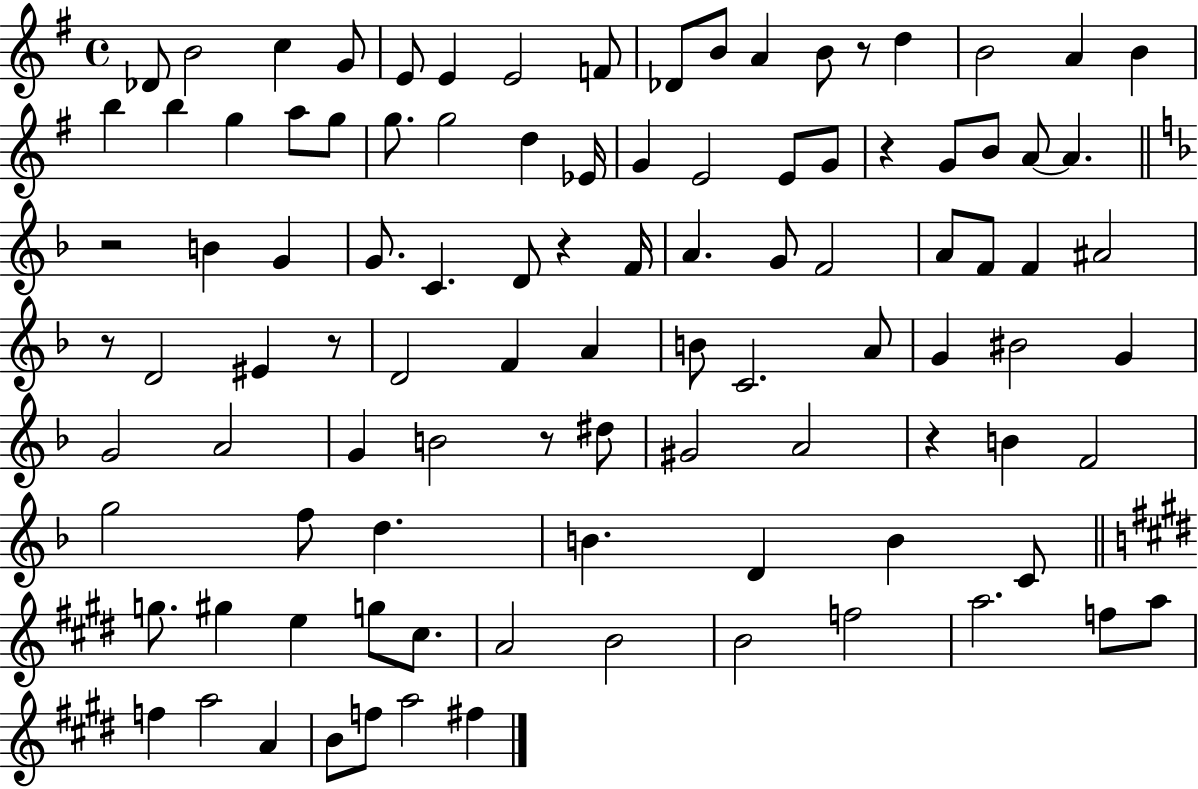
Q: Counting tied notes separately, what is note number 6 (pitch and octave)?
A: E4